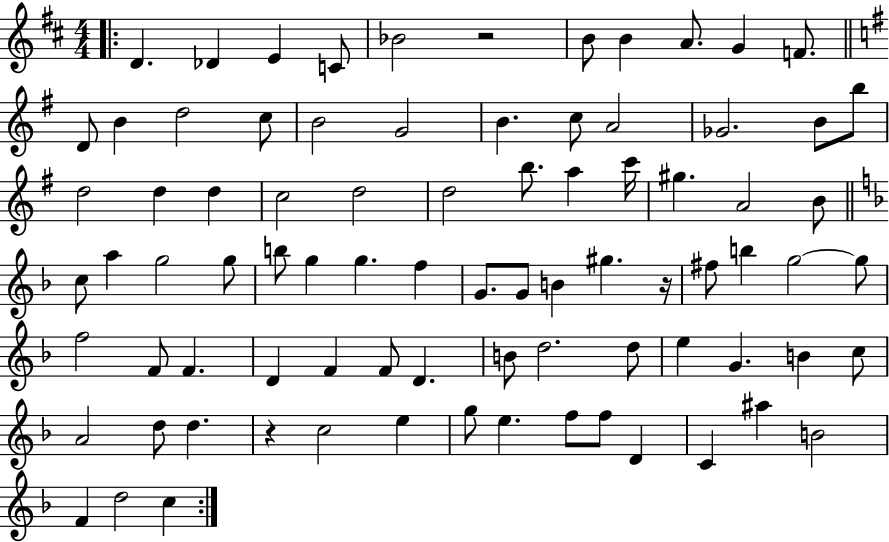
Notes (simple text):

D4/q. Db4/q E4/q C4/e Bb4/h R/h B4/e B4/q A4/e. G4/q F4/e. D4/e B4/q D5/h C5/e B4/h G4/h B4/q. C5/e A4/h Gb4/h. B4/e B5/e D5/h D5/q D5/q C5/h D5/h D5/h B5/e. A5/q C6/s G#5/q. A4/h B4/e C5/e A5/q G5/h G5/e B5/e G5/q G5/q. F5/q G4/e. G4/e B4/q G#5/q. R/s F#5/e B5/q G5/h G5/e F5/h F4/e F4/q. D4/q F4/q F4/e D4/q. B4/e D5/h. D5/e E5/q G4/q. B4/q C5/e A4/h D5/e D5/q. R/q C5/h E5/q G5/e E5/q. F5/e F5/e D4/q C4/q A#5/q B4/h F4/q D5/h C5/q